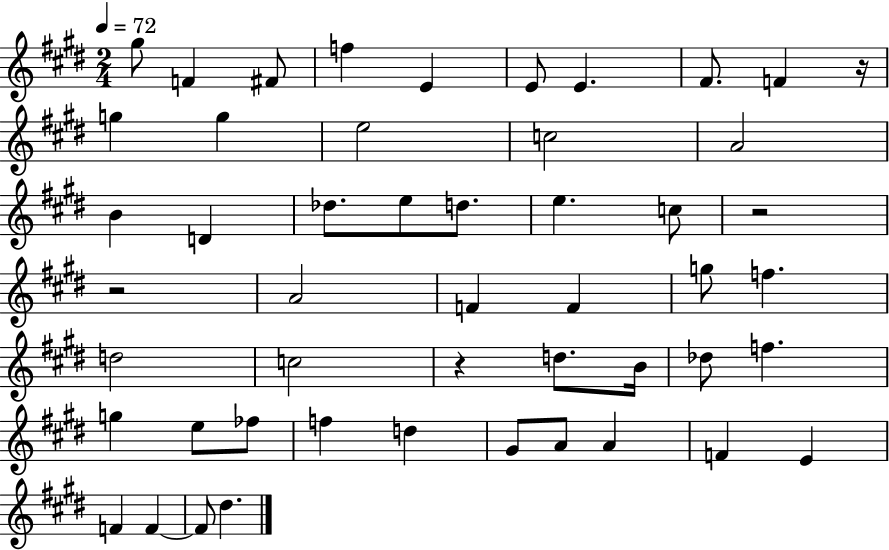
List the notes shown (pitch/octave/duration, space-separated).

G#5/e F4/q F#4/e F5/q E4/q E4/e E4/q. F#4/e. F4/q R/s G5/q G5/q E5/h C5/h A4/h B4/q D4/q Db5/e. E5/e D5/e. E5/q. C5/e R/h R/h A4/h F4/q F4/q G5/e F5/q. D5/h C5/h R/q D5/e. B4/s Db5/e F5/q. G5/q E5/e Fb5/e F5/q D5/q G#4/e A4/e A4/q F4/q E4/q F4/q F4/q F4/e D#5/q.